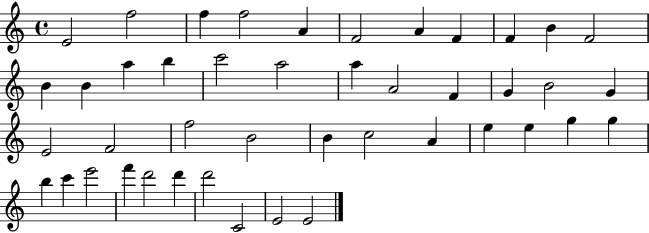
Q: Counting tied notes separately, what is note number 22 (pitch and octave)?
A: B4